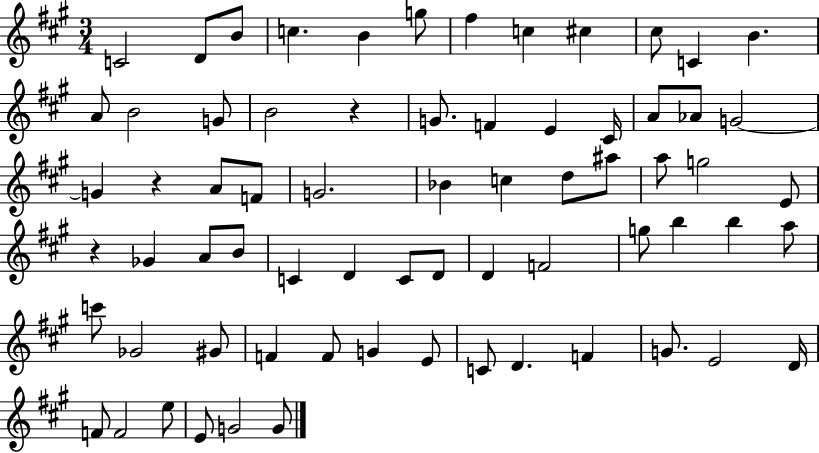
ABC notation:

X:1
T:
M:3/4
L:1/8
K:A
=C4 D B | =c3 B2 =g | f2 =c2 ^c2 | c =C2 B3 |
A B4 =G | B4 z2 | =G3/2 =F2 E2 C/2 | A _A =G4- |
=G2 z2 A =F | =G6 | _B2 =c2 d ^a | a =g4 E |
z2 _G2 A B | =C2 D2 =C D | D2 =F4 | =g b2 b2 a |
=c' _G4 ^G | =F2 =F =G2 E | =C D3 =F2 | =G3/2 E4 D/2 |
=F =F4 e | E =G4 =G |]